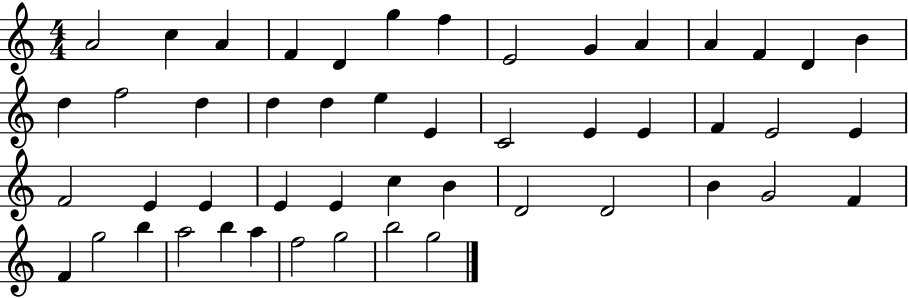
X:1
T:
M:4/4
L:1/8
K:C
A4 c2 A2 | F2 D2 g2 f2 | E4 G2 A2 | A2 F2 D2 B2 |
d2 f4 d2 | d2 d2 e2 E2 | C4 E2 E2 | F2 E4 E2 |
F4 E2 E2 | E2 E2 c2 B2 | D4 D4 | B2 G4 F2 |
F2 g4 b2 | a4 b2 a2 | f4 g4 | b4 g4 |]